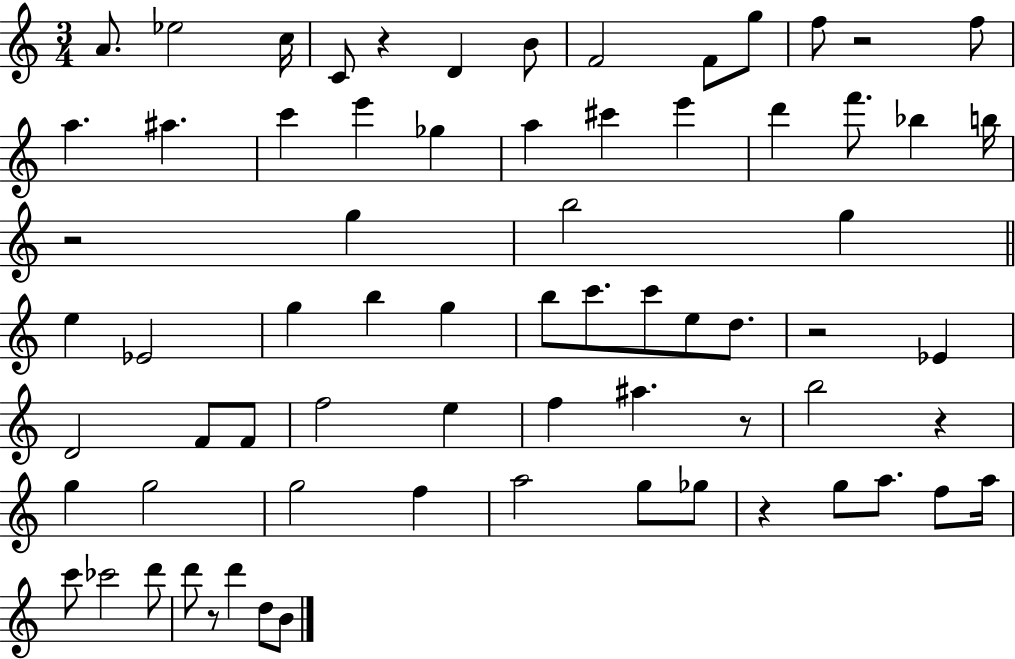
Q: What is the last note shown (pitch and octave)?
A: B4